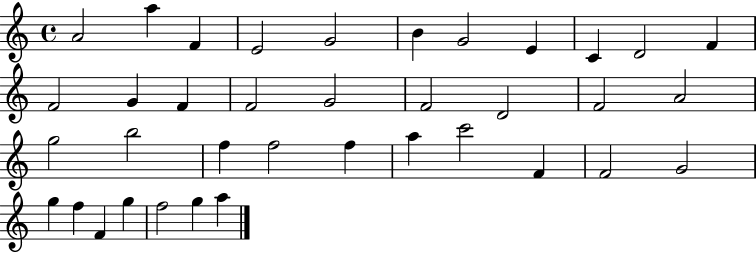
A4/h A5/q F4/q E4/h G4/h B4/q G4/h E4/q C4/q D4/h F4/q F4/h G4/q F4/q F4/h G4/h F4/h D4/h F4/h A4/h G5/h B5/h F5/q F5/h F5/q A5/q C6/h F4/q F4/h G4/h G5/q F5/q F4/q G5/q F5/h G5/q A5/q